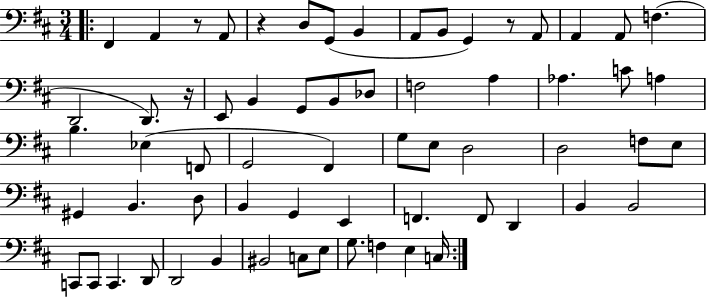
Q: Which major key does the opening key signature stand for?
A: D major